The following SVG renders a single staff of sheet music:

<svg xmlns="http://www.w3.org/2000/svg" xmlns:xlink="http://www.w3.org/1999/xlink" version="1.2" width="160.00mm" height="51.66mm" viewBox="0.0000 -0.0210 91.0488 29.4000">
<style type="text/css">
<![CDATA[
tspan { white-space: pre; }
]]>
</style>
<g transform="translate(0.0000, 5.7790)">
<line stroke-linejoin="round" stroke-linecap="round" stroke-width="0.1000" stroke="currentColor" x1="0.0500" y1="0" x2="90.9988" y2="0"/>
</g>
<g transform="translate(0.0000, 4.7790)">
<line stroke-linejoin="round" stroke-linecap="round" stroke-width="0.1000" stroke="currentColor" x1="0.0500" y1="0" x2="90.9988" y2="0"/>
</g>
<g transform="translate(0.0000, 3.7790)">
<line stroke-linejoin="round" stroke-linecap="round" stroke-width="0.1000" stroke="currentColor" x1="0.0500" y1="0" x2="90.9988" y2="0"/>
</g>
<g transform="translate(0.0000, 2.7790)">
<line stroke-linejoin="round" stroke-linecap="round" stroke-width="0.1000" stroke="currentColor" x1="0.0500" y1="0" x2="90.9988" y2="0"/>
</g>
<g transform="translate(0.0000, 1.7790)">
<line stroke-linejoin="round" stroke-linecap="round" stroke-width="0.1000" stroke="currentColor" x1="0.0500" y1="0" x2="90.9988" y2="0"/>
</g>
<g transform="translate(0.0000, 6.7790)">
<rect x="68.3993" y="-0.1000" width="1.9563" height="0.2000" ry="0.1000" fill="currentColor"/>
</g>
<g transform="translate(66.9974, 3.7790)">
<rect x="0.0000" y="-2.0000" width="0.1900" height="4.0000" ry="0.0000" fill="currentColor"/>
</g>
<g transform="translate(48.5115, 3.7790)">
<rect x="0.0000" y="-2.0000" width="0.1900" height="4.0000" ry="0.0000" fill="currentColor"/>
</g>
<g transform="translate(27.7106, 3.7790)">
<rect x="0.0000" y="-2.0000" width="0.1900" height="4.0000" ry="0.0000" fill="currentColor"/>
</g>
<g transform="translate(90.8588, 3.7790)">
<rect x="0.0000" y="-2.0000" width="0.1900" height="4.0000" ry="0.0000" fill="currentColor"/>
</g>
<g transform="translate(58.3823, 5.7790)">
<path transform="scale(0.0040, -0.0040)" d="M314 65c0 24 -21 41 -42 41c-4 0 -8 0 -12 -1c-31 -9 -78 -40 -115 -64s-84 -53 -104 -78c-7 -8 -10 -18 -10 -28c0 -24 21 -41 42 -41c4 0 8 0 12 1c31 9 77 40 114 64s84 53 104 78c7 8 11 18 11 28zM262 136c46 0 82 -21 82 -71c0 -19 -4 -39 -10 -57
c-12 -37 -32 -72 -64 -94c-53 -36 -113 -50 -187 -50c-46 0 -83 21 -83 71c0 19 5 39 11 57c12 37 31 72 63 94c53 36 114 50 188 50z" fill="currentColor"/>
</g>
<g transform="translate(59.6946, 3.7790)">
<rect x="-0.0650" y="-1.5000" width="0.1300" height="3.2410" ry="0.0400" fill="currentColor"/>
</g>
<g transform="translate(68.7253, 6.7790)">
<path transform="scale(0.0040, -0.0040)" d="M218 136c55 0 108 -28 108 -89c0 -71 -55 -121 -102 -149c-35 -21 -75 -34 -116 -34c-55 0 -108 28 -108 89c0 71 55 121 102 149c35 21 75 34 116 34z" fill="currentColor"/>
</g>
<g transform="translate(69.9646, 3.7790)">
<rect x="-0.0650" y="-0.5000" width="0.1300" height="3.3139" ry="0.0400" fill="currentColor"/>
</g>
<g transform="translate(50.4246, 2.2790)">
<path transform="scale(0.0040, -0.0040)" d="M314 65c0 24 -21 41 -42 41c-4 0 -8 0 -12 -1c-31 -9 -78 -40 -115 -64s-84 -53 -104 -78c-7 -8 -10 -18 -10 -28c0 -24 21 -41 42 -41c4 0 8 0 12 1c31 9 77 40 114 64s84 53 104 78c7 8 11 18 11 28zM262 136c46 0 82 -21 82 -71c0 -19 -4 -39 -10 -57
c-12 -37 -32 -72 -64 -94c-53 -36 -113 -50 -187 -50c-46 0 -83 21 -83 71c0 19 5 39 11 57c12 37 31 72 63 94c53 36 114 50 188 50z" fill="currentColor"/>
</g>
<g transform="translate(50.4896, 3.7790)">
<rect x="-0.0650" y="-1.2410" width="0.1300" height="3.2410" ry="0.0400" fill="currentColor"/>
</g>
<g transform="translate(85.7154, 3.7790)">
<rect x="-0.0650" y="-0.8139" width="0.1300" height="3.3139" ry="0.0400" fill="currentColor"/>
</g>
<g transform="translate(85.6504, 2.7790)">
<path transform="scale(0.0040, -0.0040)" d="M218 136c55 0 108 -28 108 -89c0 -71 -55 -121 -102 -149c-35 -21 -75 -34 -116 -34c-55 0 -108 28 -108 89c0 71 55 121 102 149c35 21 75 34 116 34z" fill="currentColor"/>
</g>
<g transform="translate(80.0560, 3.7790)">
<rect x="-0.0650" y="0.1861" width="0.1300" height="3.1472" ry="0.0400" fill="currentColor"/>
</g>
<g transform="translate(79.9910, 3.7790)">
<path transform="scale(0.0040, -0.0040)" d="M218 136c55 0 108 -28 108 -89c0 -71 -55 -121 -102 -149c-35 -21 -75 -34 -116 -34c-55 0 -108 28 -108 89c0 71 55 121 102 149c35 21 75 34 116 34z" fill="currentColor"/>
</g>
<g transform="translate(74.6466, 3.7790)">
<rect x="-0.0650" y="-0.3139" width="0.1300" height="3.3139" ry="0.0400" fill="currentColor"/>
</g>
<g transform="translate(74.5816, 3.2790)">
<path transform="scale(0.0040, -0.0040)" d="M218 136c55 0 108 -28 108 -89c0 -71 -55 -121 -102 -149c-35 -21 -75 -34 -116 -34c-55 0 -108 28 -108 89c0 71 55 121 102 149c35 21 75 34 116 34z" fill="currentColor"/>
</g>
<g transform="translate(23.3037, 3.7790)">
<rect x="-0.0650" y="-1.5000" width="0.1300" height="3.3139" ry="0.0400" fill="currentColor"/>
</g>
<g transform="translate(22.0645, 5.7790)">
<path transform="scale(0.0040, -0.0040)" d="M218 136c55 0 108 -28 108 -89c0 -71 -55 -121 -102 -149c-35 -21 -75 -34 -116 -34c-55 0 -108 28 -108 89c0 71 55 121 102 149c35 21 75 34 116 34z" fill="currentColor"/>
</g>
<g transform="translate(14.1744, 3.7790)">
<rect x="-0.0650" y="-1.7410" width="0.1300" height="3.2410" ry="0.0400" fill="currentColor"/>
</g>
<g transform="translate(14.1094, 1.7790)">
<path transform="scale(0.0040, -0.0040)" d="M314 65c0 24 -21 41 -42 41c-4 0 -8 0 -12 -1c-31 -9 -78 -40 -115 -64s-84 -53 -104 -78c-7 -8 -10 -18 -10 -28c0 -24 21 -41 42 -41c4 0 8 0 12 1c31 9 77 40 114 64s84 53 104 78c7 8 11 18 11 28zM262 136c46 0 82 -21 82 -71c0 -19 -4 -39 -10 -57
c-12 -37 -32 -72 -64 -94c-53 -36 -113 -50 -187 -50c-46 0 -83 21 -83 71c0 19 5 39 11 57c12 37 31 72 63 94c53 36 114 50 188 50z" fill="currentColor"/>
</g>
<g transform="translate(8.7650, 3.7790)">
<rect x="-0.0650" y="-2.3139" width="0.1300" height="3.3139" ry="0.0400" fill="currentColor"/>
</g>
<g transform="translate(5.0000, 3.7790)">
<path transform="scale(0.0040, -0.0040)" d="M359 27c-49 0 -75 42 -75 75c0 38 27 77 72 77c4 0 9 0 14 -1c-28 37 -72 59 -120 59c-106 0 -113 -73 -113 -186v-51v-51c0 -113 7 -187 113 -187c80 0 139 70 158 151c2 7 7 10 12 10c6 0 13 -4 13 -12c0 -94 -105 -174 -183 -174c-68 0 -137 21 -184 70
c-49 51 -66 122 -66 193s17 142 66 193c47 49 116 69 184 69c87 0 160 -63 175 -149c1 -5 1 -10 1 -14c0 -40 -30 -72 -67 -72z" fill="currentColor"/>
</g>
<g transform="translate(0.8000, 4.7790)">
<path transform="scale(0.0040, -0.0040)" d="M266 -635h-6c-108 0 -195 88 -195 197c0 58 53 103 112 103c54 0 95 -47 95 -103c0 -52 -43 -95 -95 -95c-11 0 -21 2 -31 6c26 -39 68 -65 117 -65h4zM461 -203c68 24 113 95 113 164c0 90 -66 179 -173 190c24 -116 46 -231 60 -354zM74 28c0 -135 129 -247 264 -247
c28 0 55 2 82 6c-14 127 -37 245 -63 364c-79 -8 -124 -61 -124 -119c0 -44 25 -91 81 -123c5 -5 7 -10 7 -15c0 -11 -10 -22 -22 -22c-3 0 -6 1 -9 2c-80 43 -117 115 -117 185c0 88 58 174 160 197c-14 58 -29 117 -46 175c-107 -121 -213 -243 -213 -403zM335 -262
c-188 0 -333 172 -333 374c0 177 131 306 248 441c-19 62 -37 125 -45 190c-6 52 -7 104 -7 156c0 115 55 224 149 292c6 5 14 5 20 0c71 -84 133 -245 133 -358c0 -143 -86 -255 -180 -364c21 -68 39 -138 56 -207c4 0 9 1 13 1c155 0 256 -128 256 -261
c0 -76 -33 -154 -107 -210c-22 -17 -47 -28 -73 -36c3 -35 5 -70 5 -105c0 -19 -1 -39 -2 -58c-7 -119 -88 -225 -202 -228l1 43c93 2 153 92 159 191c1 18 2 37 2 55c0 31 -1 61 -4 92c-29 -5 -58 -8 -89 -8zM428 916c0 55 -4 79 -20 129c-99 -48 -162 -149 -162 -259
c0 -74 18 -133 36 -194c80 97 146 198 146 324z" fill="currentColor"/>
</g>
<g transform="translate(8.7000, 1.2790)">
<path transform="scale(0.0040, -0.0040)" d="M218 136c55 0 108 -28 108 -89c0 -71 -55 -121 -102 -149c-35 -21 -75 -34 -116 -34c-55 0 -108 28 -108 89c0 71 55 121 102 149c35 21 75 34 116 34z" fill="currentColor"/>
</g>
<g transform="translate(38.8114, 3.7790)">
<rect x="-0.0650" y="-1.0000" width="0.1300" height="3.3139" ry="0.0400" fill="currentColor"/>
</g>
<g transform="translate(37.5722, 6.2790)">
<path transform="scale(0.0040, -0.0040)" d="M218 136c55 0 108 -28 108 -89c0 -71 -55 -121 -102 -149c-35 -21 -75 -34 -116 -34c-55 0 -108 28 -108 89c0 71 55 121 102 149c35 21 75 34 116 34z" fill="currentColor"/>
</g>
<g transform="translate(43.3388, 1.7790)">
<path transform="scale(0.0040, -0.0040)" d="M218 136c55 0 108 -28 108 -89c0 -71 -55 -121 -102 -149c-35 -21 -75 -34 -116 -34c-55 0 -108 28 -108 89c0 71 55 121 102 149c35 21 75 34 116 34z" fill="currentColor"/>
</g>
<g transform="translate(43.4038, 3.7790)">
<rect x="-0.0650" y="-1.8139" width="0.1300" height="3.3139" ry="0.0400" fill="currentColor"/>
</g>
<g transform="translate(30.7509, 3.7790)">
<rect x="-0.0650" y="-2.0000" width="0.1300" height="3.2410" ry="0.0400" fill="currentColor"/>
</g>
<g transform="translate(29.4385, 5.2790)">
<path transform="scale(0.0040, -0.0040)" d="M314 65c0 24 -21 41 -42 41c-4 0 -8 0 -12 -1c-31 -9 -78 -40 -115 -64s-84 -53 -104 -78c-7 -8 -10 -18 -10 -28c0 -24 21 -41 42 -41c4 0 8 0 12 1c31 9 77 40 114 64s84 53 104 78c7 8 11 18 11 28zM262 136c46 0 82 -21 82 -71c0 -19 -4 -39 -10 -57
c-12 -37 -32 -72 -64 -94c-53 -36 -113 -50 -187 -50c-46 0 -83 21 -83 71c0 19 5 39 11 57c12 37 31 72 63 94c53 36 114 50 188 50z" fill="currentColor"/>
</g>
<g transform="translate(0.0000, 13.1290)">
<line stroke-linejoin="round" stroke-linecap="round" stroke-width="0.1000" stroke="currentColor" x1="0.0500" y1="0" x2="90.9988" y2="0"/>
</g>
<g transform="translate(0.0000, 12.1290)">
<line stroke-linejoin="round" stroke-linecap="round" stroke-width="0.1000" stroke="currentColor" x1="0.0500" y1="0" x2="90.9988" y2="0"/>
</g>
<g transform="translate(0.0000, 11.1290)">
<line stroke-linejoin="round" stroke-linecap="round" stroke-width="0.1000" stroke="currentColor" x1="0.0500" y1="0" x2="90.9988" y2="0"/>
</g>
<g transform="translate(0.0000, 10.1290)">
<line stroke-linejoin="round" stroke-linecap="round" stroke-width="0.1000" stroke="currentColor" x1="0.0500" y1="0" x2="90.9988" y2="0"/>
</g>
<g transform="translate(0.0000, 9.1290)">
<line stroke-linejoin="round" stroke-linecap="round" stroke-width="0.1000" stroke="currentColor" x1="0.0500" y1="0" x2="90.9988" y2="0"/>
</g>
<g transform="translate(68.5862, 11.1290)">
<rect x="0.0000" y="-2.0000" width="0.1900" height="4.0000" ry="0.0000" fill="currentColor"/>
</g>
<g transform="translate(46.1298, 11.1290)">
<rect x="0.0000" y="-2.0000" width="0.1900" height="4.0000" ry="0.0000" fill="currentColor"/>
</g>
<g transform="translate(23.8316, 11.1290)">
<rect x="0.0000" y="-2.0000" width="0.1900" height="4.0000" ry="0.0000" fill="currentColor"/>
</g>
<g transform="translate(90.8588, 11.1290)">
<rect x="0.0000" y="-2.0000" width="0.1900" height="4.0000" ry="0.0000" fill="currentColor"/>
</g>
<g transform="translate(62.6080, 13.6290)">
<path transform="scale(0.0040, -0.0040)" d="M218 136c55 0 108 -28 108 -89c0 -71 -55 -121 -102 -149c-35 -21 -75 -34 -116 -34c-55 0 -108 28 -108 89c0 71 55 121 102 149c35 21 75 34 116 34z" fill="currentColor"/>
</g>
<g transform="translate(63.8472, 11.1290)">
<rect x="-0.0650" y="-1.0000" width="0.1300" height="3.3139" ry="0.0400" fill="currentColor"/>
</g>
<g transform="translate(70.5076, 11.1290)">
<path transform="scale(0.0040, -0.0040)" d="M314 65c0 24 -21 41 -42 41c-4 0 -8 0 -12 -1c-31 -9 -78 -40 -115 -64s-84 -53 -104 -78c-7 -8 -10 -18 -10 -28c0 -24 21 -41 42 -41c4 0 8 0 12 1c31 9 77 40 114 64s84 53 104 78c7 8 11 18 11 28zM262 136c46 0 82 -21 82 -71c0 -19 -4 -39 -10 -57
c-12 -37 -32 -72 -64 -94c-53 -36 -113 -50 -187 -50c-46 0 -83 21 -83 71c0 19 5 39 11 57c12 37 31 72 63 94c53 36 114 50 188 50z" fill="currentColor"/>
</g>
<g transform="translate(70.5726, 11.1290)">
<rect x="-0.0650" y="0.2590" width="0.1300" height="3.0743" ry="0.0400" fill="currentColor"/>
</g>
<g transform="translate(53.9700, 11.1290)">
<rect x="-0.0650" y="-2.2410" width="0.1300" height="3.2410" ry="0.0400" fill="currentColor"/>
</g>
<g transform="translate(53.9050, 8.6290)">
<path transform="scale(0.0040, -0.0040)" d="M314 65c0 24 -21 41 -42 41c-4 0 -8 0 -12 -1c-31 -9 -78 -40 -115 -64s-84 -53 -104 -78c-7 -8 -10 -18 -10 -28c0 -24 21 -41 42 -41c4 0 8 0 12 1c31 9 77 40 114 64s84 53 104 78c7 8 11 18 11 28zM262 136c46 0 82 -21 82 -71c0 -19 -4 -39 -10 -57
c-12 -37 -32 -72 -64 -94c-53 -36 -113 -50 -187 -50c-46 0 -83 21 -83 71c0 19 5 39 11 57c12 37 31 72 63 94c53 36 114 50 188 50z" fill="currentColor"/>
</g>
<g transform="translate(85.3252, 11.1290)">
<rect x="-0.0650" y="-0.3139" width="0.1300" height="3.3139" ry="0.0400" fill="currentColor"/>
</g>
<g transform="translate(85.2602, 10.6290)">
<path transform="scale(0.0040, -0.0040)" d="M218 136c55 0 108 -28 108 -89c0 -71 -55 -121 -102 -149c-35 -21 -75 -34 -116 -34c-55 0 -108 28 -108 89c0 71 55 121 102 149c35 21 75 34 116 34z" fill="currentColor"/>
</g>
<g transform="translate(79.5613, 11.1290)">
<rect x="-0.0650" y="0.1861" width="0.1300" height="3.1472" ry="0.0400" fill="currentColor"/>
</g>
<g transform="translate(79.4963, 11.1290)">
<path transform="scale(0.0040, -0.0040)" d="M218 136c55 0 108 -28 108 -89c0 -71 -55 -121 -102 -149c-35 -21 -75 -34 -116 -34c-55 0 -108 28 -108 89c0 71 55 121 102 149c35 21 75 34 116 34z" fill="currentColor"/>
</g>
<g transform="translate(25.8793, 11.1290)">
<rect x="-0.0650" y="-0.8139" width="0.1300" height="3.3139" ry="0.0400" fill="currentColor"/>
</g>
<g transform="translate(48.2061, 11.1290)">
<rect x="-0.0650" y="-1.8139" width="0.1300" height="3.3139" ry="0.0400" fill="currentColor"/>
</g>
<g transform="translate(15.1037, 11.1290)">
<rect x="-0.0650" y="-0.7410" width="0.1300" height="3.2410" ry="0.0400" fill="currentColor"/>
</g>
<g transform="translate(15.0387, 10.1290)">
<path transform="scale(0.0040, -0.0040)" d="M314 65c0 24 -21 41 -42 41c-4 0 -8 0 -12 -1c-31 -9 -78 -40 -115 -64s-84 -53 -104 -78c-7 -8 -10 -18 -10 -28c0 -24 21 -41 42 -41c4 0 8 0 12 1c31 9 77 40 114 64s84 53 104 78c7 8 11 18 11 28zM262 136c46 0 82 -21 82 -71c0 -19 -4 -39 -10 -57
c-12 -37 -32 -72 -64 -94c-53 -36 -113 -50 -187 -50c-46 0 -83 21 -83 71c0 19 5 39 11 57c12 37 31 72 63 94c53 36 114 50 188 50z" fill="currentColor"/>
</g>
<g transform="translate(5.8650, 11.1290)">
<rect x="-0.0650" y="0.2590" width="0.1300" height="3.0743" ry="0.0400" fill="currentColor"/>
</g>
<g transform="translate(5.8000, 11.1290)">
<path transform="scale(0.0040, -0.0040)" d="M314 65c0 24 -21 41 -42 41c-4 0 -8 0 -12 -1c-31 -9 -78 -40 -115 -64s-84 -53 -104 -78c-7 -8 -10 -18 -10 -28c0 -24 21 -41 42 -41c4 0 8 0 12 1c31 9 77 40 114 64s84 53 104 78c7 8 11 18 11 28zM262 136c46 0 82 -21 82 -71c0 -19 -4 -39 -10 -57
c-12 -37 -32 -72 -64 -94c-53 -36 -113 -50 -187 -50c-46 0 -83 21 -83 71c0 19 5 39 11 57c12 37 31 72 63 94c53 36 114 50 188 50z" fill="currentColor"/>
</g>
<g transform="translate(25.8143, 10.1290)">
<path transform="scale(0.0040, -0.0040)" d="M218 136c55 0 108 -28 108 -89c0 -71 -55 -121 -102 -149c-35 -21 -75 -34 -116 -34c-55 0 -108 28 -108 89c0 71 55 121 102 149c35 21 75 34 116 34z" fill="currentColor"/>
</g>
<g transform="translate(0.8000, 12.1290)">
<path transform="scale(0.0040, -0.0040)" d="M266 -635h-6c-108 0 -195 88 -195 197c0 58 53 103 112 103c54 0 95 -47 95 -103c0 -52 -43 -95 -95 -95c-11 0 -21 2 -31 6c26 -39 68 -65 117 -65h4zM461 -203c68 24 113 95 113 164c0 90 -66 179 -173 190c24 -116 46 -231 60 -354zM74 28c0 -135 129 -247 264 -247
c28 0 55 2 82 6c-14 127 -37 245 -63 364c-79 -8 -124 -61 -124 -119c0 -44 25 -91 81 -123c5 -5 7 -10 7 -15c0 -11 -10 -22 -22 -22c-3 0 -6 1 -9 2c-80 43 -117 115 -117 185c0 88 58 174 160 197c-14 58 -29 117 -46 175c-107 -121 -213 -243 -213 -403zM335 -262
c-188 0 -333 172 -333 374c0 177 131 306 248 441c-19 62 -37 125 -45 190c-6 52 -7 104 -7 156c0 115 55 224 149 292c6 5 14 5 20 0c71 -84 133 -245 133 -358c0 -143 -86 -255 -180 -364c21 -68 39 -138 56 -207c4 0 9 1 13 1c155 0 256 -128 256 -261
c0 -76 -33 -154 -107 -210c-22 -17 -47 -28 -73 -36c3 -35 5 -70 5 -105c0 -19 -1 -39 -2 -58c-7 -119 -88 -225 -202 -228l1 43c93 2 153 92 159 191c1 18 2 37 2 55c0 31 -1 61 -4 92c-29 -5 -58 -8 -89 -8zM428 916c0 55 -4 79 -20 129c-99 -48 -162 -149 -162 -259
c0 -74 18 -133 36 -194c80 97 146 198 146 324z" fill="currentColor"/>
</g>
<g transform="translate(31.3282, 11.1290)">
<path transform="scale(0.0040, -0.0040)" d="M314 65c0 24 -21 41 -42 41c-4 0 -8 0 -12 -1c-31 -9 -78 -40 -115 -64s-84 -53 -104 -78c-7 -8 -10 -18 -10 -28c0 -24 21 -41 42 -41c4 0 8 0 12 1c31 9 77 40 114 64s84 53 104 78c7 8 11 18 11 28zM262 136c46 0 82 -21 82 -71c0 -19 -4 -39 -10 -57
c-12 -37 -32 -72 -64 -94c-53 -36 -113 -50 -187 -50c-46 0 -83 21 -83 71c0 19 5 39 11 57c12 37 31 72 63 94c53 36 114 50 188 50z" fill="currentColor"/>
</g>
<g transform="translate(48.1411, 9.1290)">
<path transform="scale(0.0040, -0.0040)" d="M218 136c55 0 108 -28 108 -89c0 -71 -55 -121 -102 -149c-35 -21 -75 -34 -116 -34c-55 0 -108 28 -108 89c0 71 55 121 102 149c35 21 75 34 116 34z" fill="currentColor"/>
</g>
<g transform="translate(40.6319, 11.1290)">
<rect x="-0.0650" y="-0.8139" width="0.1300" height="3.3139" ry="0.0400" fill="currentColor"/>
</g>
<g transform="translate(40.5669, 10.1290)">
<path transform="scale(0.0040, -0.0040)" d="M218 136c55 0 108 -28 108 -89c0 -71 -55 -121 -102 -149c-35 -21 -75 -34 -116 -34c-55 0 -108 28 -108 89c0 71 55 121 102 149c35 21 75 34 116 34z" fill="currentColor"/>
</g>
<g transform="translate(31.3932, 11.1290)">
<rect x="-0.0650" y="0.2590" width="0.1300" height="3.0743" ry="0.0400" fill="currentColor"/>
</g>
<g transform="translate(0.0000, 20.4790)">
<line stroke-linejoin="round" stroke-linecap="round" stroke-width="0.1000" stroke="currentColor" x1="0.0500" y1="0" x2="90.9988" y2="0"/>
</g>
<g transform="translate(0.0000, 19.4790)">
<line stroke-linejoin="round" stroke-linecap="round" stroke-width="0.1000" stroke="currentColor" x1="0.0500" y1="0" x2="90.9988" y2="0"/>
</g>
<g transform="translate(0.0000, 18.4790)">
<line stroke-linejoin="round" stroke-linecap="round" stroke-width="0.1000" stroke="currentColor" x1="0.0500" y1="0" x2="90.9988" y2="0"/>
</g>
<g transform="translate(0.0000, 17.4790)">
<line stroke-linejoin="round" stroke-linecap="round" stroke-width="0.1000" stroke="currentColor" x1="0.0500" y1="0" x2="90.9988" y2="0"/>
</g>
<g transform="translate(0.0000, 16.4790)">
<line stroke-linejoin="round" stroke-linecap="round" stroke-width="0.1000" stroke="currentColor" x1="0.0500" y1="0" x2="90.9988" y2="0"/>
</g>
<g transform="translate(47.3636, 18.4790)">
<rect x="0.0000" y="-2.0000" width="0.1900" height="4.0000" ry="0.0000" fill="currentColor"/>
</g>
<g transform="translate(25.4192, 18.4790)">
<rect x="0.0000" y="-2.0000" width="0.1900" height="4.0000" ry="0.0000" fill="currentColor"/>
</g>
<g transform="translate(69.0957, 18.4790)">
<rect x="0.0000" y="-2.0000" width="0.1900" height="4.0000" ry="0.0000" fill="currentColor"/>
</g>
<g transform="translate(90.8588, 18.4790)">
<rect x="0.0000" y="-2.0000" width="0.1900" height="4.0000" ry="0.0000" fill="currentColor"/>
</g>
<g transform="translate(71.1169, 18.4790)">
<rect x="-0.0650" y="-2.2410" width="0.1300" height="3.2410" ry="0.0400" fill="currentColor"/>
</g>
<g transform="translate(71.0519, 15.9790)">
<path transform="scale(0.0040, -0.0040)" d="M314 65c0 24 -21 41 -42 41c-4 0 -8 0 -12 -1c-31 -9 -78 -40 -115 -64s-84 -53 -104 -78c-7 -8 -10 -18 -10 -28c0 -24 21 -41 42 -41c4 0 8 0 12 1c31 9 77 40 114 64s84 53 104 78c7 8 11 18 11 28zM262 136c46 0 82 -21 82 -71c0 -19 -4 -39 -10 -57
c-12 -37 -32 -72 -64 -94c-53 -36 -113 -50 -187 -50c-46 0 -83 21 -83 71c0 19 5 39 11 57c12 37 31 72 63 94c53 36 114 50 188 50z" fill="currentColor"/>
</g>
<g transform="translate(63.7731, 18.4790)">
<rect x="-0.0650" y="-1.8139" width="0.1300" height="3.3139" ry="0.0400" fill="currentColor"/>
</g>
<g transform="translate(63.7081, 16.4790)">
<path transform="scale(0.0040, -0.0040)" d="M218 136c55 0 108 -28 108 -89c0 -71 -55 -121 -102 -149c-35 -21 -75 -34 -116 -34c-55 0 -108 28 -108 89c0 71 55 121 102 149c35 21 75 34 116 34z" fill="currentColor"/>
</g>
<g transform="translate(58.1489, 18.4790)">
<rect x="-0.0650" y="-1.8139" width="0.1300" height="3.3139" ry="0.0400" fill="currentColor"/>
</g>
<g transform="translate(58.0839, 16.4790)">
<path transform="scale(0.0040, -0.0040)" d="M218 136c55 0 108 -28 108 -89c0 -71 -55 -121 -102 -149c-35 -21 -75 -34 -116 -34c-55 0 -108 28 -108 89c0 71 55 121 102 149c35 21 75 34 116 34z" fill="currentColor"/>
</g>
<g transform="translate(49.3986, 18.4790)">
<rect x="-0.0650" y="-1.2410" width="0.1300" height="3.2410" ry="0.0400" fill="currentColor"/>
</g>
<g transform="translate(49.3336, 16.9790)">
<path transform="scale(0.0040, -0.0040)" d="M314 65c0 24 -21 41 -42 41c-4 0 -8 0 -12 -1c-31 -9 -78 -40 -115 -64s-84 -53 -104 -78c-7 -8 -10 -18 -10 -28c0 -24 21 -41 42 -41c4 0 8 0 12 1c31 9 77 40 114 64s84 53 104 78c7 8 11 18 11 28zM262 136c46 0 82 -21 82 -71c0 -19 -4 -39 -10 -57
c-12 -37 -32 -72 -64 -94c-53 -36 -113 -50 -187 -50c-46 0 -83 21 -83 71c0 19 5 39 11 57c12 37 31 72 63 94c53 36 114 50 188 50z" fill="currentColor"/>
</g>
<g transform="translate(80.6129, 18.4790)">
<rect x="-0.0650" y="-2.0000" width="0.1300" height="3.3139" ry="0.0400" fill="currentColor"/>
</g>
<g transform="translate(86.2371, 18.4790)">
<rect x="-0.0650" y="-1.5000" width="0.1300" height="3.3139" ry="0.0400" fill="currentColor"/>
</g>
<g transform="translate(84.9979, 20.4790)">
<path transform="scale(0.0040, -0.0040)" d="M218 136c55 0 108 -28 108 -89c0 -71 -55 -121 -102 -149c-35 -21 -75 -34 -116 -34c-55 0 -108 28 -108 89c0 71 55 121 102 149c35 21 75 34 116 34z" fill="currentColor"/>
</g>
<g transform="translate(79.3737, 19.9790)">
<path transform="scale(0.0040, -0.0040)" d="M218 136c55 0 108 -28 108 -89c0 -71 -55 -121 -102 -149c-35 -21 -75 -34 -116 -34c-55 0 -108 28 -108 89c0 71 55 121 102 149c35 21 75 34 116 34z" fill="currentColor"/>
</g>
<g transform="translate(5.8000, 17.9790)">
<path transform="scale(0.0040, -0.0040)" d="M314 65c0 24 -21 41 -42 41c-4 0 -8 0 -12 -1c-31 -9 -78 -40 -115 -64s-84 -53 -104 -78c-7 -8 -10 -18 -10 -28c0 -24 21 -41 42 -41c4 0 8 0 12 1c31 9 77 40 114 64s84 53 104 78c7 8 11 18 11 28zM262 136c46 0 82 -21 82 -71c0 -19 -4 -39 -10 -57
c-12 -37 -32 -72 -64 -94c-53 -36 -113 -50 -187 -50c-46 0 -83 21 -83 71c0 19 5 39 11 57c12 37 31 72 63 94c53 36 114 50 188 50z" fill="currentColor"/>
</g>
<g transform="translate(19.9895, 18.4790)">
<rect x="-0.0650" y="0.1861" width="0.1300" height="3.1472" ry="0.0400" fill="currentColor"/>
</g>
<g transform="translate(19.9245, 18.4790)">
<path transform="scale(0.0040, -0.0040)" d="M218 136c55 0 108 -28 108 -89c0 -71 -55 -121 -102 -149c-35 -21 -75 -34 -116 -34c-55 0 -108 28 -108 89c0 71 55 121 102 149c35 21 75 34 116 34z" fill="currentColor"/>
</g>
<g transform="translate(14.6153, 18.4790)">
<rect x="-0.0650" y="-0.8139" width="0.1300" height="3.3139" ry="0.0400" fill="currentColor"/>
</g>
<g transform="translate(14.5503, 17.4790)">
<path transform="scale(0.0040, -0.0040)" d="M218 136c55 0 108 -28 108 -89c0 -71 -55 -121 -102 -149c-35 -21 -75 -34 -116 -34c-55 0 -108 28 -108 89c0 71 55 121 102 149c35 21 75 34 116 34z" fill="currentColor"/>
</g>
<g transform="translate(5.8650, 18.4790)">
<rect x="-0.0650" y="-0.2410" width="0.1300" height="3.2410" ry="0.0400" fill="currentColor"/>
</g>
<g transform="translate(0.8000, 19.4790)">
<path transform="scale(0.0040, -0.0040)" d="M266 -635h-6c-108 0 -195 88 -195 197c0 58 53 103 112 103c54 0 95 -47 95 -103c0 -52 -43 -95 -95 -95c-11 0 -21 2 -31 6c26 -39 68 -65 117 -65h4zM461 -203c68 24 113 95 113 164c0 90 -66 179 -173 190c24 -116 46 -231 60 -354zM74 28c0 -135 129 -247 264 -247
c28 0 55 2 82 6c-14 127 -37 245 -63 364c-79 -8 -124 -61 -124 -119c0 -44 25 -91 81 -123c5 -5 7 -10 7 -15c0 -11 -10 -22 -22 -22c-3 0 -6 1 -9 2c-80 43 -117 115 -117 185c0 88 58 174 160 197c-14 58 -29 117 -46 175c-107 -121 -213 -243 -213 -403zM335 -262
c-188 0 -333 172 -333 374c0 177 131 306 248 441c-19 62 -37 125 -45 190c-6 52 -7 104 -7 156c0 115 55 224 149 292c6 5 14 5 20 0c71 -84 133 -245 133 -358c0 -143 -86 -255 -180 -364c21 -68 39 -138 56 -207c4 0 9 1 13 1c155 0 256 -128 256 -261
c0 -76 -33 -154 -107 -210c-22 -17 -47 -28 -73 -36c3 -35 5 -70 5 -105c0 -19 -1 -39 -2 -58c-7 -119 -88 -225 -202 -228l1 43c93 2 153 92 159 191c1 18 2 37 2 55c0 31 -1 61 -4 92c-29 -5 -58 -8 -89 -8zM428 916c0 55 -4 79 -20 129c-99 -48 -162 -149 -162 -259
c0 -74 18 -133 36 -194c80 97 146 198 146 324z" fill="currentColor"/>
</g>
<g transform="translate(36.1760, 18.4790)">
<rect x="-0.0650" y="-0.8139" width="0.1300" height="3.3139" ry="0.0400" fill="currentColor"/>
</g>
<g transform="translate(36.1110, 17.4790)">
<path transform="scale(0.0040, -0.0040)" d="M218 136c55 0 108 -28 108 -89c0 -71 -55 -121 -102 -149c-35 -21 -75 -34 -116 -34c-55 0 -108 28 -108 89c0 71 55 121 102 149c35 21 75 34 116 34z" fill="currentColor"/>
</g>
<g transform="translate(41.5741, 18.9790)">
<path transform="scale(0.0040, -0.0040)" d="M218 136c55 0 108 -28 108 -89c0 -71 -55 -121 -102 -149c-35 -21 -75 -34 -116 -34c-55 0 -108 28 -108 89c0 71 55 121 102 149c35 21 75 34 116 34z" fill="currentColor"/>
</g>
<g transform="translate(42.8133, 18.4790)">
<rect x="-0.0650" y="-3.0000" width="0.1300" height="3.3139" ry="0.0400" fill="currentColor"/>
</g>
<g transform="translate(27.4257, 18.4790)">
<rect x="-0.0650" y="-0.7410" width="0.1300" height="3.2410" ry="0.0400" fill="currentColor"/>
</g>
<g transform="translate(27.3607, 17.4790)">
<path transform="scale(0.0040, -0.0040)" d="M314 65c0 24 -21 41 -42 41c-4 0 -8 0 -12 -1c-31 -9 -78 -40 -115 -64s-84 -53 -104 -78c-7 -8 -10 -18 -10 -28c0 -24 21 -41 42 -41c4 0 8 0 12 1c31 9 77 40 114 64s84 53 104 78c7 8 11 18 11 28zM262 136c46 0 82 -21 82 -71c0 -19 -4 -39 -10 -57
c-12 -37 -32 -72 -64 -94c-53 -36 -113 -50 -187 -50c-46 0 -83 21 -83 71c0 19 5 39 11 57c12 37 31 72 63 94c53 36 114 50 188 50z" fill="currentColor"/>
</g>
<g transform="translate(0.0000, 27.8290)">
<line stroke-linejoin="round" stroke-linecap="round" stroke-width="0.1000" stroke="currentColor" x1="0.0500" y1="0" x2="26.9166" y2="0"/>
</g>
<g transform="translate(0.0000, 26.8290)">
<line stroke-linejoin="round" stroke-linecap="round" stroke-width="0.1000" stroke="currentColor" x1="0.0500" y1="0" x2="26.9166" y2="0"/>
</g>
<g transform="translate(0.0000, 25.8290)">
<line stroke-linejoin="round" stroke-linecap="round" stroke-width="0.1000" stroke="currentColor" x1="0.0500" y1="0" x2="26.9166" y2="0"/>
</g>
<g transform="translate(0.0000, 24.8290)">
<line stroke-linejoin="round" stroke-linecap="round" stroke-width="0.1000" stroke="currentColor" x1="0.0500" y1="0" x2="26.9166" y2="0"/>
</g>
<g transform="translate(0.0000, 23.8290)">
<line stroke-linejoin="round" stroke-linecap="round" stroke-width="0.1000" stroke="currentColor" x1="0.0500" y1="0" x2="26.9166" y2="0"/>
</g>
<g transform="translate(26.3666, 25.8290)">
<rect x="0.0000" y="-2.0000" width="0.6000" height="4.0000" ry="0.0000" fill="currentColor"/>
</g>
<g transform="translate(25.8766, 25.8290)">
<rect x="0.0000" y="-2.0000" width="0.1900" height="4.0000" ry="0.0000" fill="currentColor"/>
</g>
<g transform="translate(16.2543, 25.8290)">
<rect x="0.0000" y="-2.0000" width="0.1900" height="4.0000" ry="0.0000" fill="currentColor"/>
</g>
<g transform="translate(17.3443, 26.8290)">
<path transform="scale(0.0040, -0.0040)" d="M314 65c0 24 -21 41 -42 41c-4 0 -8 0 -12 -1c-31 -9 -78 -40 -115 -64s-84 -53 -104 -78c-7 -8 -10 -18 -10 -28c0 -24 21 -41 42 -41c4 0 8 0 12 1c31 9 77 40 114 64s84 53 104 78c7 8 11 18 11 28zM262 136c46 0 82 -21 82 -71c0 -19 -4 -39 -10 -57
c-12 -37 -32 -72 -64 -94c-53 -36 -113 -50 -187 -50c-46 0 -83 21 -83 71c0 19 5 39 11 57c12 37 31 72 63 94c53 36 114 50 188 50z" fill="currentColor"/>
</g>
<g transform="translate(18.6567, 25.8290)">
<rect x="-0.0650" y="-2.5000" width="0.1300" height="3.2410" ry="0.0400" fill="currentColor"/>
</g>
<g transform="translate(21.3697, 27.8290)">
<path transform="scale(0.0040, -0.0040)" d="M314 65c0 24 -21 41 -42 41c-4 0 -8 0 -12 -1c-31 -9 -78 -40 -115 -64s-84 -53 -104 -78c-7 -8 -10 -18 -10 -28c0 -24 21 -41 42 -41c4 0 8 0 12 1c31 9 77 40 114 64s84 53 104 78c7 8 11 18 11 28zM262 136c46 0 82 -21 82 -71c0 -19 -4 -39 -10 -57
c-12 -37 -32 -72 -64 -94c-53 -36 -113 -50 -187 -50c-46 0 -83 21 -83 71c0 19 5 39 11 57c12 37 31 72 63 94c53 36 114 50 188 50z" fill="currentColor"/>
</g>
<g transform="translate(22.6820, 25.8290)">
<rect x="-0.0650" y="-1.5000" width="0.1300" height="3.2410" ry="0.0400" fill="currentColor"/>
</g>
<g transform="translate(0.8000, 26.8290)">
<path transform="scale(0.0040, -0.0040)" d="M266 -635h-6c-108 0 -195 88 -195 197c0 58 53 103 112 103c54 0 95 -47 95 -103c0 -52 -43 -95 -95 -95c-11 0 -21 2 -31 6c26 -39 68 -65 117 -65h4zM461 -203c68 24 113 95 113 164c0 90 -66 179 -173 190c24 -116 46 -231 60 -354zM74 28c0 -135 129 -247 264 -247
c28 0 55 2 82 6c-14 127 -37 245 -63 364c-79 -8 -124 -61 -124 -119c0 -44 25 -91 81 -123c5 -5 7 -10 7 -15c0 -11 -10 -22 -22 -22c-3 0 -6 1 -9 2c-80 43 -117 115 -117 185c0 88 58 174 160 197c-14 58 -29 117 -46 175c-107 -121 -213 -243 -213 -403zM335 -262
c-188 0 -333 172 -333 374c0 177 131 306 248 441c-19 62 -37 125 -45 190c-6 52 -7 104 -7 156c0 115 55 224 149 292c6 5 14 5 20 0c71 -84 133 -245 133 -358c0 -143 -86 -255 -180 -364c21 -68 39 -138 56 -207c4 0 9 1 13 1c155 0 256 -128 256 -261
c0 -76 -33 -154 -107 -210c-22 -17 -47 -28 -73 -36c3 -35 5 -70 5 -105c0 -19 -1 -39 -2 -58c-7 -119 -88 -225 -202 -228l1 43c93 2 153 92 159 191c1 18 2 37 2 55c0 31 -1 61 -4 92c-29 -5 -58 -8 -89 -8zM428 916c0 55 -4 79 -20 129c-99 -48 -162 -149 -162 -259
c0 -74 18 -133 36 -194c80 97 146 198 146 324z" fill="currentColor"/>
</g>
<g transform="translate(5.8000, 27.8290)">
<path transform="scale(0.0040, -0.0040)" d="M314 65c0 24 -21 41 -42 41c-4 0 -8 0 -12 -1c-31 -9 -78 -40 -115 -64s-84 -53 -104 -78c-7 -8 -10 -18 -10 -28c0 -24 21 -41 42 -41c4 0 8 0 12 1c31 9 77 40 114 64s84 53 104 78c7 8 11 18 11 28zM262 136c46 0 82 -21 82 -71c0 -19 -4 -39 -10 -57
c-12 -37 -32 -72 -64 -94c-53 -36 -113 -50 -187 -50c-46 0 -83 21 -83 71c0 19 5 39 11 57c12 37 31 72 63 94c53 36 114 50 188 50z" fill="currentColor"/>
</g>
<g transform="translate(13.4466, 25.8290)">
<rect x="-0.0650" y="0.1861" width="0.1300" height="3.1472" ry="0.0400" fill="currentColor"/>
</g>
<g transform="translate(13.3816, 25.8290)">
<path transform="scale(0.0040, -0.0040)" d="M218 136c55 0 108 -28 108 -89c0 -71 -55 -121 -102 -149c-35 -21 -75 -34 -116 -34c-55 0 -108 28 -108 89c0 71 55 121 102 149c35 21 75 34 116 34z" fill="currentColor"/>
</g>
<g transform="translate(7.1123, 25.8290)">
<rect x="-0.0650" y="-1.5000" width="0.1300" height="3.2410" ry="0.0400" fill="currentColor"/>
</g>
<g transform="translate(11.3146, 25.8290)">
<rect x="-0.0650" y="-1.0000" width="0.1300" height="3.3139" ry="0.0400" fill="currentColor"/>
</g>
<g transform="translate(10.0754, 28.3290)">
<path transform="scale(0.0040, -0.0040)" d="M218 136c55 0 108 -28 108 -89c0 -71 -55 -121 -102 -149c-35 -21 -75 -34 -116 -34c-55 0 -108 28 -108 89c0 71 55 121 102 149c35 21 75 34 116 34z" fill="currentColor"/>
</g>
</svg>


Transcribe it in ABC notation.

X:1
T:
M:C
L:1/8
K:C
g2 f4 E2 | F4 D2 f2 | e4 E4 | C2 c2 B2 d2 |
B4 d4 | d2 B4 d2 | f2 g4 D2 | B4 B2 c2 |
c4 d2 B2 | d4 d2 A2 | e4 f2 f2 | g4 F2 E2 |
E4 D2 B2 | G4 E4 |]